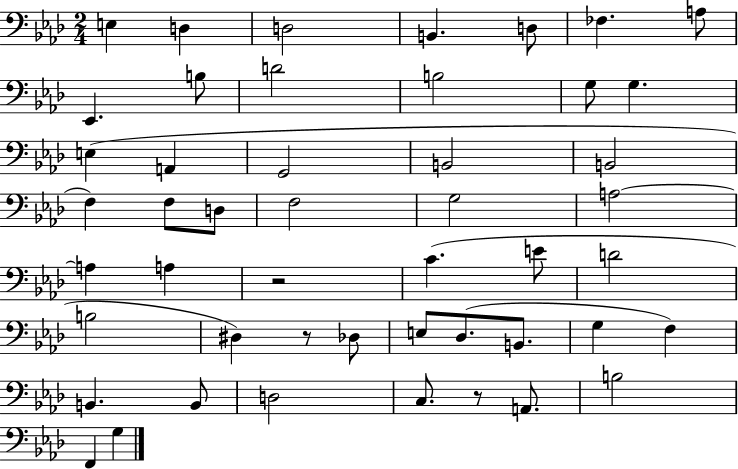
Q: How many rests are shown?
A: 3